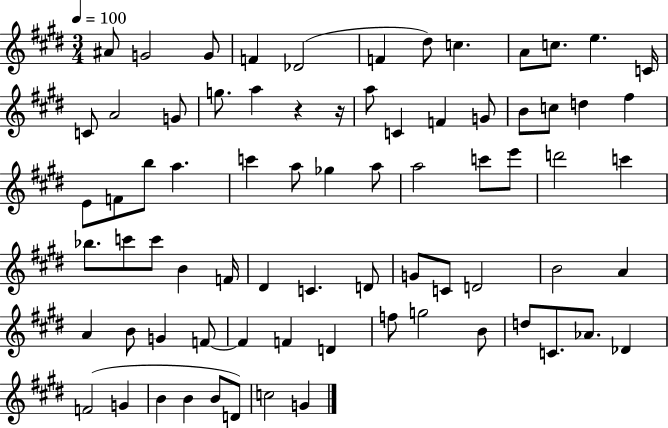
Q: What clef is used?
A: treble